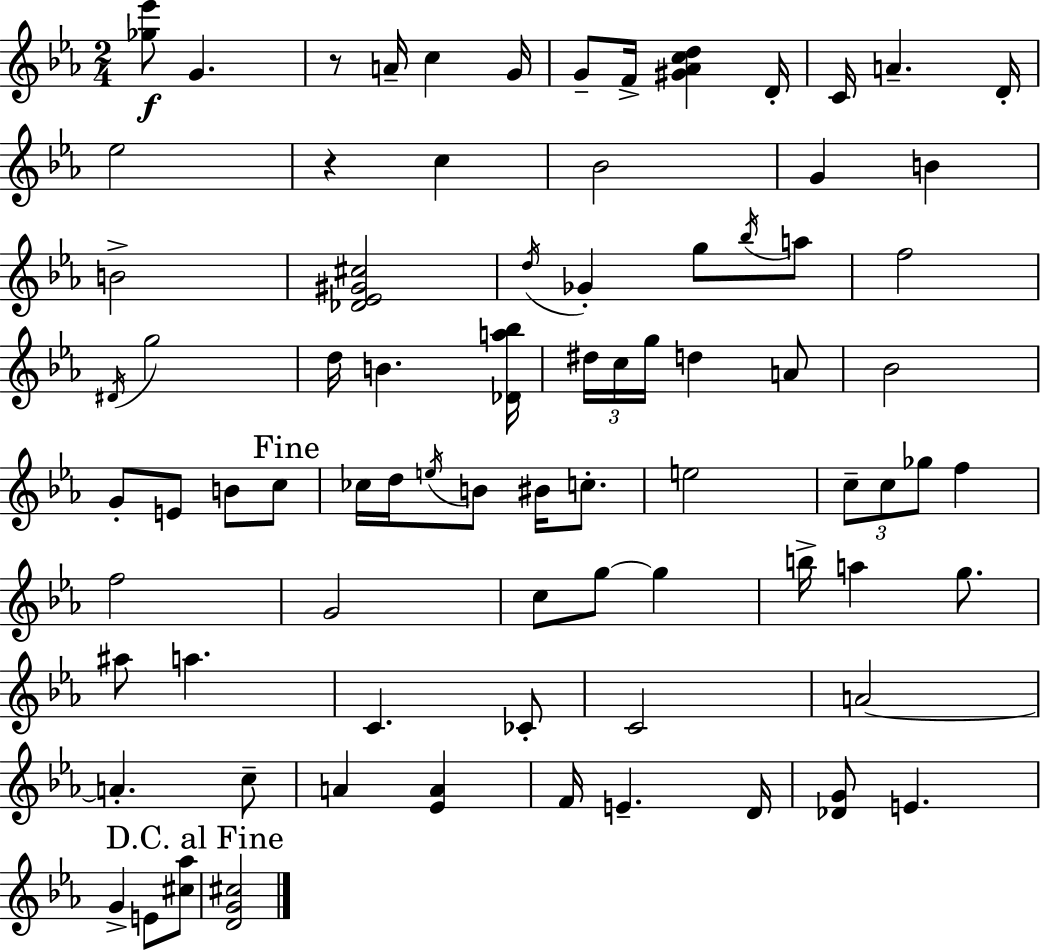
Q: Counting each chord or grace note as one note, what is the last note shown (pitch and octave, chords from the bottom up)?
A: [D4,G4,C#5]